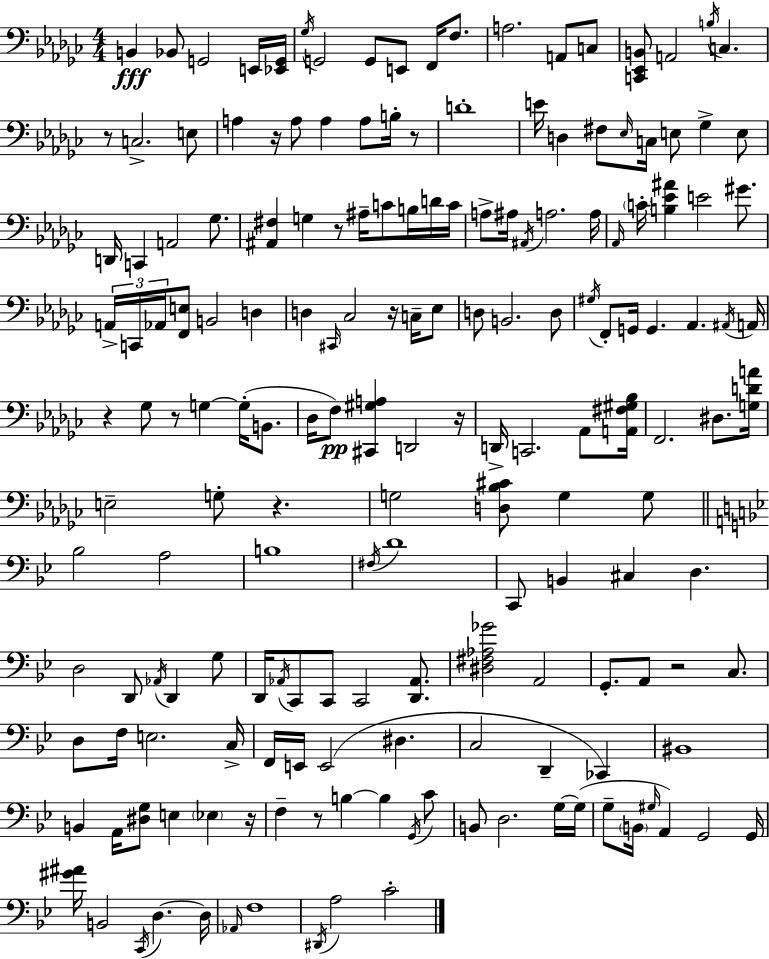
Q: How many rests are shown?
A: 12